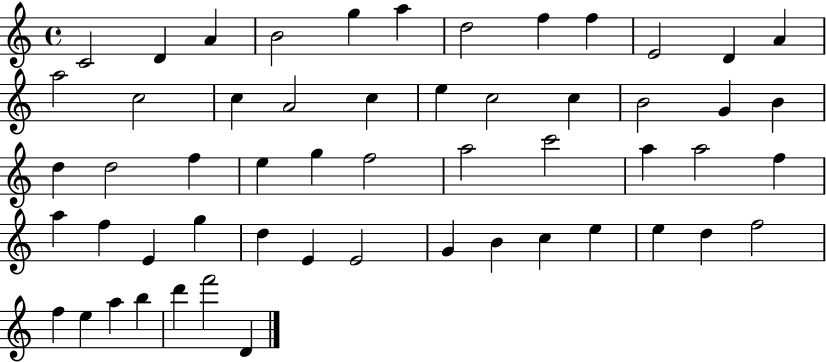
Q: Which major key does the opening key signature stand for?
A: C major